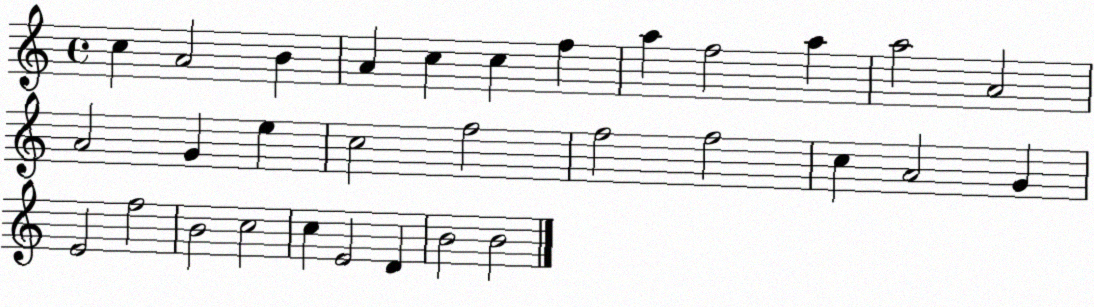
X:1
T:
M:C
L:1/8
K:C
c2 A4 B2 | A2 c2 c2 f2 | a2 f4 a2 | a4 A4 |
A4 G2 e2 | c4 f4 | f4 f4 | c2 A4 G2 |
E4 f4 | B4 c4 | c2 E4 D2 | B4 B4 |]